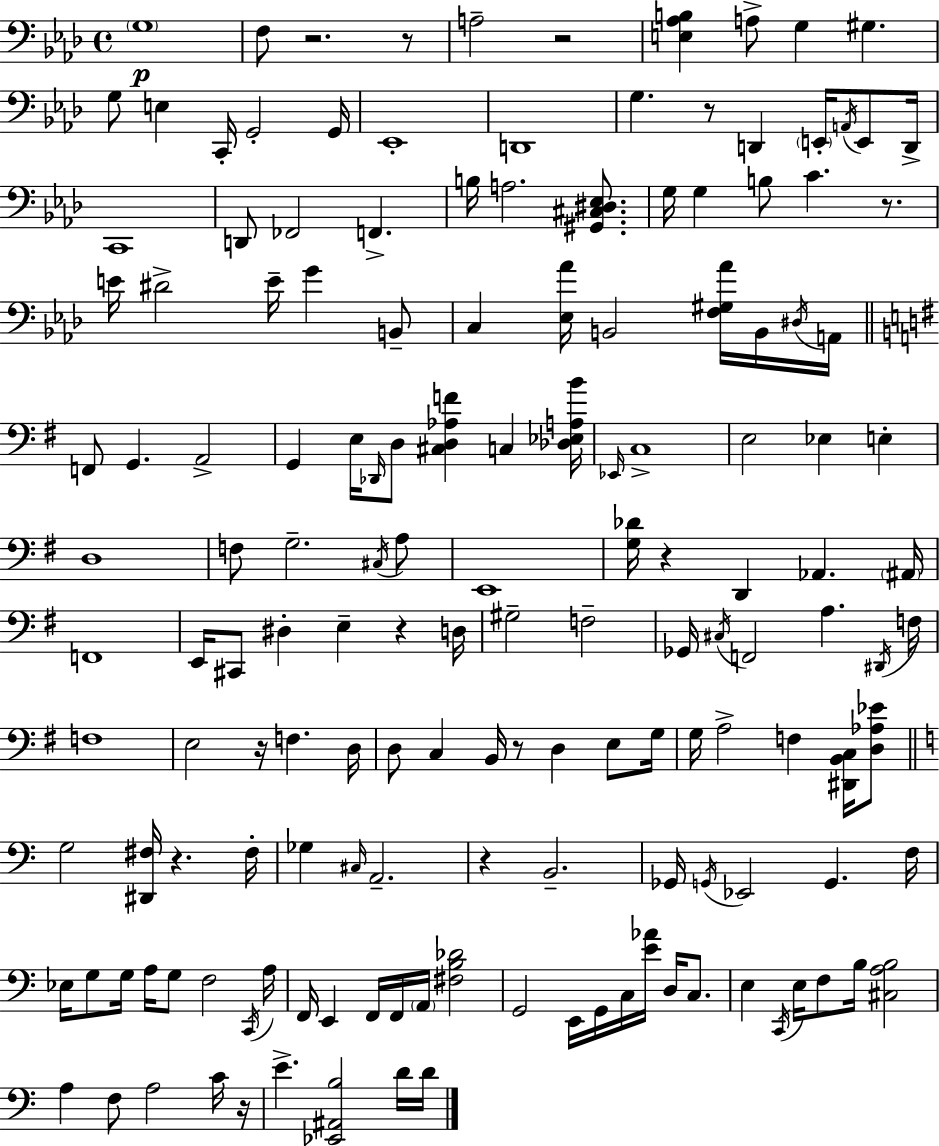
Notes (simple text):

G3/w F3/e R/h. R/e A3/h R/h [E3,Ab3,B3]/q A3/e G3/q G#3/q. G3/e E3/q C2/s G2/h G2/s Eb2/w D2/w G3/q. R/e D2/q E2/s {A2/s} E2/e D2/s C2/w D2/e Fb2/h F2/q. B3/s A3/h. [G#2,C#3,D#3,Eb3]/e. G3/s G3/q B3/e C4/q. R/e. E4/s D#4/h E4/s G4/q B2/e C3/q [Eb3,Ab4]/s B2/h [F3,G#3,Ab4]/s B2/s {D#3/s} A2/s F2/e G2/q. A2/h G2/q E3/s {Db2/s} D3/e [C#3,D3,Ab3,F4]/q C3/q [Db3,Eb3,A3,B4]/s {Eb2/s} C3/w E3/h Eb3/q E3/q D3/w F3/e G3/h. {C#3/s} A3/e E2/w [G3,Db4]/s R/q D2/q Ab2/q. A#2/s F2/w E2/s C#2/e D#3/q E3/q R/q D3/s G#3/h F3/h Gb2/s {C#3/s} F2/h A3/q. {D#2/s} F3/s F3/w E3/h R/s F3/q. D3/s D3/e C3/q B2/s R/e D3/q E3/e G3/s G3/s A3/h F3/q [D#2,B2,C3]/s [D3,Ab3,Eb4]/e G3/h [D#2,F#3]/s R/q. F#3/s Gb3/q {C#3/s} A2/h. R/q B2/h. Gb2/s {G2/s} Eb2/h G2/q. F3/s Eb3/s G3/e G3/s A3/s G3/e F3/h {C2/s} A3/s F2/s E2/q F2/s F2/s A2/s [F#3,B3,Db4]/h G2/h E2/s G2/s C3/s [E4,Ab4]/s D3/s C3/e. E3/q {C2/s} E3/s F3/e B3/s [C#3,A3,B3]/h A3/q F3/e A3/h C4/s R/s E4/q. [Eb2,A#2,B3]/h D4/s D4/s